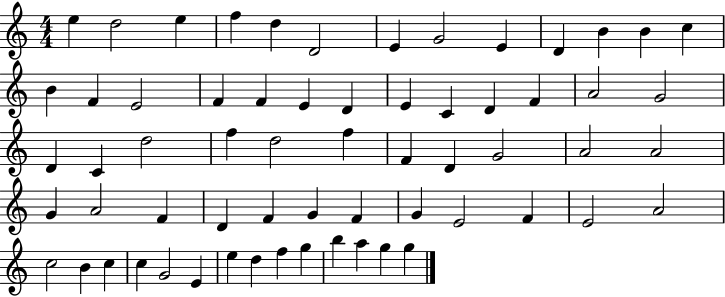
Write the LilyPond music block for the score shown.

{
  \clef treble
  \numericTimeSignature
  \time 4/4
  \key c \major
  e''4 d''2 e''4 | f''4 d''4 d'2 | e'4 g'2 e'4 | d'4 b'4 b'4 c''4 | \break b'4 f'4 e'2 | f'4 f'4 e'4 d'4 | e'4 c'4 d'4 f'4 | a'2 g'2 | \break d'4 c'4 d''2 | f''4 d''2 f''4 | f'4 d'4 g'2 | a'2 a'2 | \break g'4 a'2 f'4 | d'4 f'4 g'4 f'4 | g'4 e'2 f'4 | e'2 a'2 | \break c''2 b'4 c''4 | c''4 g'2 e'4 | e''4 d''4 f''4 g''4 | b''4 a''4 g''4 g''4 | \break \bar "|."
}